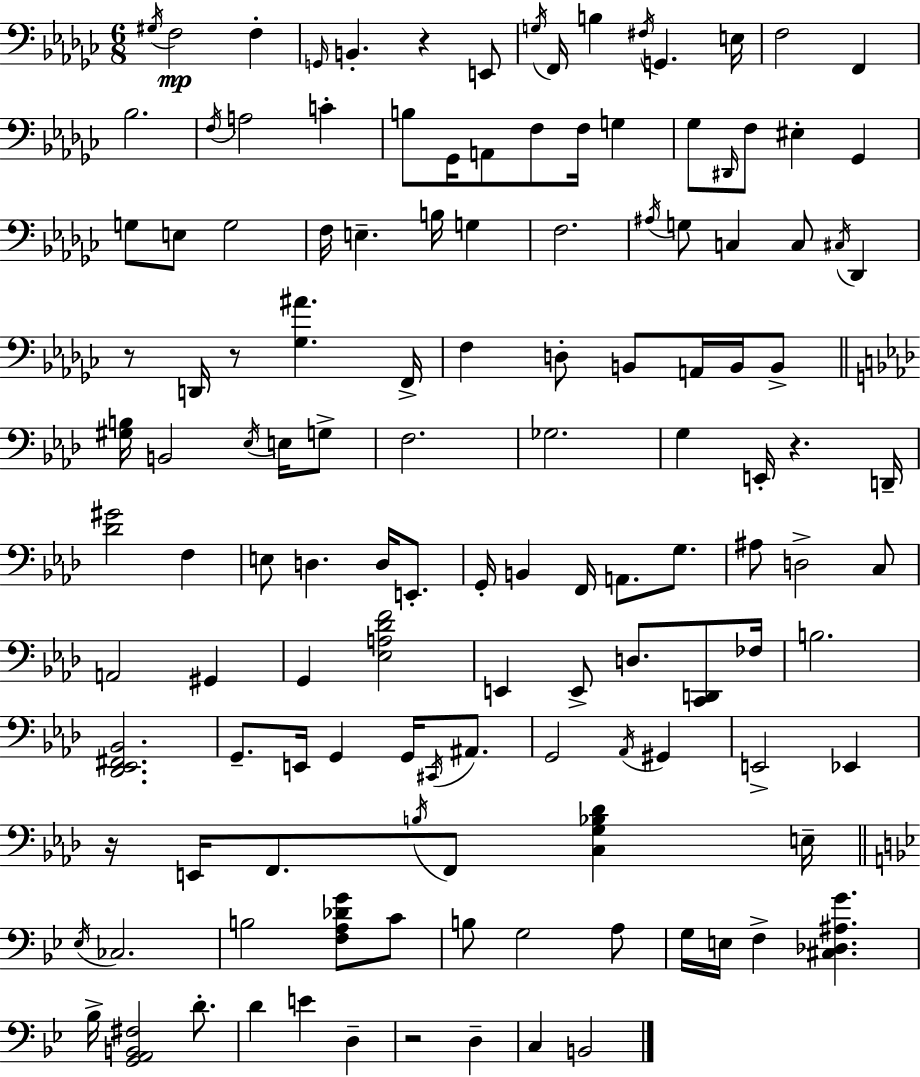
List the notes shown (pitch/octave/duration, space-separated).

{G#3/s} F3/h F3/q {G2/s} B2/q. R/q E2/e {G3/s} F2/s B3/q {F#3/s} G2/q. E3/s F3/h F2/q Bb3/h. {F3/s} A3/h C4/q B3/e Gb2/s A2/e F3/e F3/s G3/q Gb3/e {D#2/s} F3/e E#3/q Gb2/q G3/e E3/e G3/h F3/s E3/q. B3/s G3/q F3/h. {A#3/s} G3/e C3/q C3/e {C#3/s} Db2/q R/e D2/s R/e [Gb3,A#4]/q. F2/s F3/q D3/e B2/e A2/s B2/s B2/e [G#3,B3]/s B2/h {Eb3/s} E3/s G3/e F3/h. Gb3/h. G3/q E2/s R/q. D2/s [Db4,G#4]/h F3/q E3/e D3/q. D3/s E2/e. G2/s B2/q F2/s A2/e. G3/e. A#3/e D3/h C3/e A2/h G#2/q G2/q [Eb3,A3,Db4,F4]/h E2/q E2/e D3/e. [C2,D2]/e Fb3/s B3/h. [Db2,Eb2,F#2,Bb2]/h. G2/e. E2/s G2/q G2/s {C#2/s} A#2/e. G2/h {Ab2/s} G#2/q E2/h Eb2/q R/s E2/s F2/e. {B3/s} F2/e [C3,G3,Bb3,Db4]/q E3/s {Eb3/s} Cb3/h. B3/h [F3,A3,Db4,G4]/e C4/e B3/e G3/h A3/e G3/s E3/s F3/q [C#3,Db3,A#3,G4]/q. Bb3/s [G2,A2,B2,F#3]/h D4/e. D4/q E4/q D3/q R/h D3/q C3/q B2/h